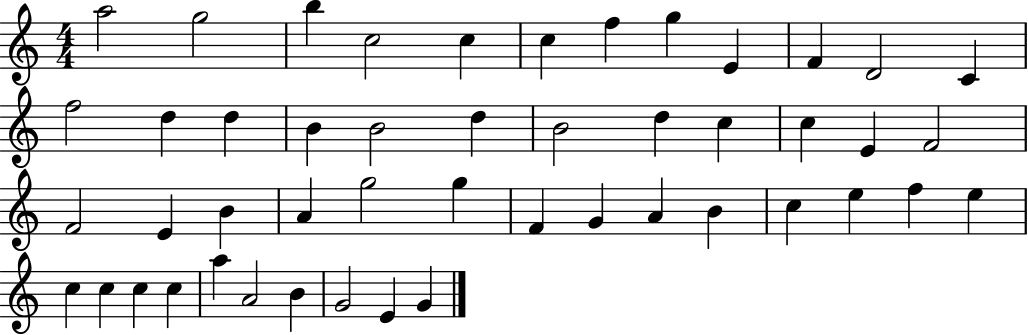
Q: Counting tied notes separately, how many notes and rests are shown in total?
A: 48